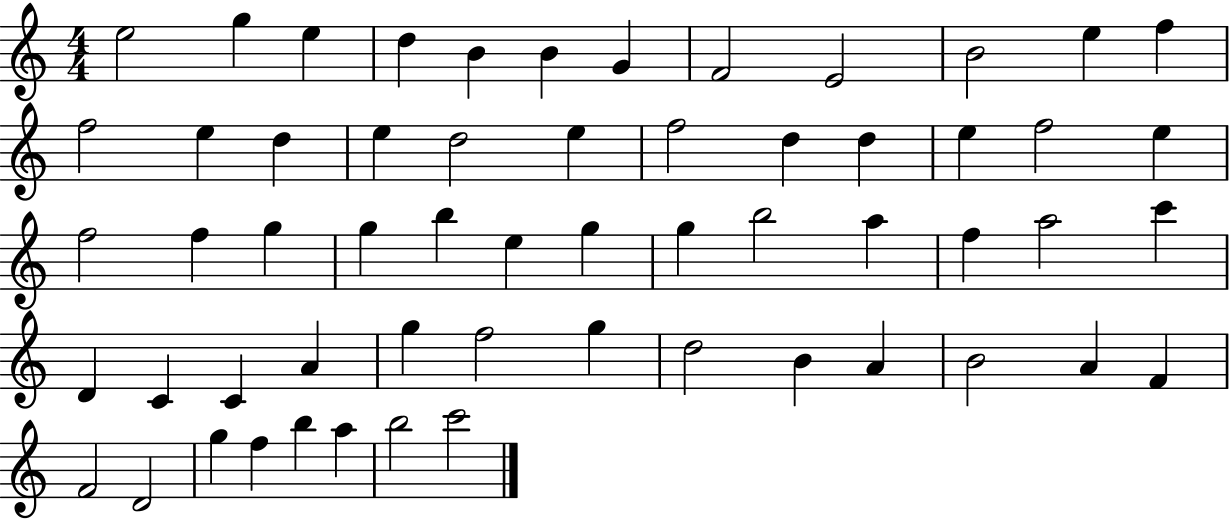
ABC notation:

X:1
T:
M:4/4
L:1/8
K:C
e4 g2 e2 | d2 B2 B2 G2 | F4 E4 | B4 e2 f2 |
f4 e2 d2 | e2 d4 e2 | f4 d2 d2 | e2 f4 e2 |
f4 f2 g2 | g2 b2 e2 g2 | g2 b4 a2 | f2 a4 c'2 |
D2 C2 C2 A2 | g2 f4 g2 | d4 B2 A2 | B4 A2 F2 |
F4 D4 | g2 f2 b2 a2 | b4 c'4 |]